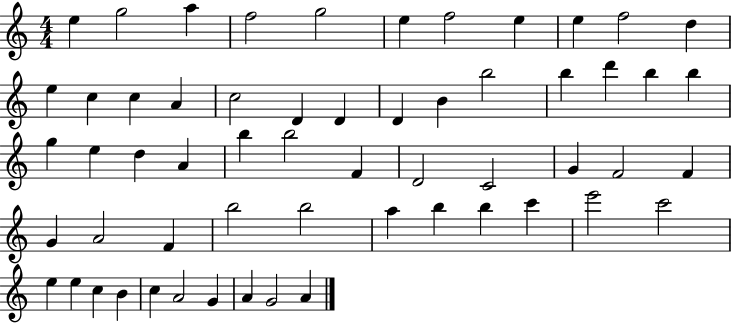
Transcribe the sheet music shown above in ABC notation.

X:1
T:
M:4/4
L:1/8
K:C
e2 g4 a2 | f4 g4 | e2 f4 e2 | e2 f4 d2 |
e2 c2 c2 A2 | c4 D2 D2 | D2 B2 b4 | b2 d'2 b2 b2 |
g2 e2 d2 A2 | b2 b4 F2 | D4 C4 | G2 F4 F2 |
G2 A4 F2 | b4 b4 | a2 b2 b2 c'2 | e'4 c'4 |
e2 e2 c2 B2 | c2 A4 G2 | A2 G4 A2 |]